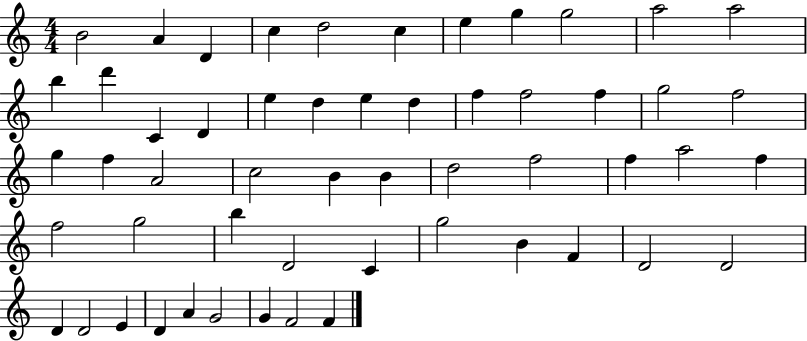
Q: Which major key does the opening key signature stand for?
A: C major